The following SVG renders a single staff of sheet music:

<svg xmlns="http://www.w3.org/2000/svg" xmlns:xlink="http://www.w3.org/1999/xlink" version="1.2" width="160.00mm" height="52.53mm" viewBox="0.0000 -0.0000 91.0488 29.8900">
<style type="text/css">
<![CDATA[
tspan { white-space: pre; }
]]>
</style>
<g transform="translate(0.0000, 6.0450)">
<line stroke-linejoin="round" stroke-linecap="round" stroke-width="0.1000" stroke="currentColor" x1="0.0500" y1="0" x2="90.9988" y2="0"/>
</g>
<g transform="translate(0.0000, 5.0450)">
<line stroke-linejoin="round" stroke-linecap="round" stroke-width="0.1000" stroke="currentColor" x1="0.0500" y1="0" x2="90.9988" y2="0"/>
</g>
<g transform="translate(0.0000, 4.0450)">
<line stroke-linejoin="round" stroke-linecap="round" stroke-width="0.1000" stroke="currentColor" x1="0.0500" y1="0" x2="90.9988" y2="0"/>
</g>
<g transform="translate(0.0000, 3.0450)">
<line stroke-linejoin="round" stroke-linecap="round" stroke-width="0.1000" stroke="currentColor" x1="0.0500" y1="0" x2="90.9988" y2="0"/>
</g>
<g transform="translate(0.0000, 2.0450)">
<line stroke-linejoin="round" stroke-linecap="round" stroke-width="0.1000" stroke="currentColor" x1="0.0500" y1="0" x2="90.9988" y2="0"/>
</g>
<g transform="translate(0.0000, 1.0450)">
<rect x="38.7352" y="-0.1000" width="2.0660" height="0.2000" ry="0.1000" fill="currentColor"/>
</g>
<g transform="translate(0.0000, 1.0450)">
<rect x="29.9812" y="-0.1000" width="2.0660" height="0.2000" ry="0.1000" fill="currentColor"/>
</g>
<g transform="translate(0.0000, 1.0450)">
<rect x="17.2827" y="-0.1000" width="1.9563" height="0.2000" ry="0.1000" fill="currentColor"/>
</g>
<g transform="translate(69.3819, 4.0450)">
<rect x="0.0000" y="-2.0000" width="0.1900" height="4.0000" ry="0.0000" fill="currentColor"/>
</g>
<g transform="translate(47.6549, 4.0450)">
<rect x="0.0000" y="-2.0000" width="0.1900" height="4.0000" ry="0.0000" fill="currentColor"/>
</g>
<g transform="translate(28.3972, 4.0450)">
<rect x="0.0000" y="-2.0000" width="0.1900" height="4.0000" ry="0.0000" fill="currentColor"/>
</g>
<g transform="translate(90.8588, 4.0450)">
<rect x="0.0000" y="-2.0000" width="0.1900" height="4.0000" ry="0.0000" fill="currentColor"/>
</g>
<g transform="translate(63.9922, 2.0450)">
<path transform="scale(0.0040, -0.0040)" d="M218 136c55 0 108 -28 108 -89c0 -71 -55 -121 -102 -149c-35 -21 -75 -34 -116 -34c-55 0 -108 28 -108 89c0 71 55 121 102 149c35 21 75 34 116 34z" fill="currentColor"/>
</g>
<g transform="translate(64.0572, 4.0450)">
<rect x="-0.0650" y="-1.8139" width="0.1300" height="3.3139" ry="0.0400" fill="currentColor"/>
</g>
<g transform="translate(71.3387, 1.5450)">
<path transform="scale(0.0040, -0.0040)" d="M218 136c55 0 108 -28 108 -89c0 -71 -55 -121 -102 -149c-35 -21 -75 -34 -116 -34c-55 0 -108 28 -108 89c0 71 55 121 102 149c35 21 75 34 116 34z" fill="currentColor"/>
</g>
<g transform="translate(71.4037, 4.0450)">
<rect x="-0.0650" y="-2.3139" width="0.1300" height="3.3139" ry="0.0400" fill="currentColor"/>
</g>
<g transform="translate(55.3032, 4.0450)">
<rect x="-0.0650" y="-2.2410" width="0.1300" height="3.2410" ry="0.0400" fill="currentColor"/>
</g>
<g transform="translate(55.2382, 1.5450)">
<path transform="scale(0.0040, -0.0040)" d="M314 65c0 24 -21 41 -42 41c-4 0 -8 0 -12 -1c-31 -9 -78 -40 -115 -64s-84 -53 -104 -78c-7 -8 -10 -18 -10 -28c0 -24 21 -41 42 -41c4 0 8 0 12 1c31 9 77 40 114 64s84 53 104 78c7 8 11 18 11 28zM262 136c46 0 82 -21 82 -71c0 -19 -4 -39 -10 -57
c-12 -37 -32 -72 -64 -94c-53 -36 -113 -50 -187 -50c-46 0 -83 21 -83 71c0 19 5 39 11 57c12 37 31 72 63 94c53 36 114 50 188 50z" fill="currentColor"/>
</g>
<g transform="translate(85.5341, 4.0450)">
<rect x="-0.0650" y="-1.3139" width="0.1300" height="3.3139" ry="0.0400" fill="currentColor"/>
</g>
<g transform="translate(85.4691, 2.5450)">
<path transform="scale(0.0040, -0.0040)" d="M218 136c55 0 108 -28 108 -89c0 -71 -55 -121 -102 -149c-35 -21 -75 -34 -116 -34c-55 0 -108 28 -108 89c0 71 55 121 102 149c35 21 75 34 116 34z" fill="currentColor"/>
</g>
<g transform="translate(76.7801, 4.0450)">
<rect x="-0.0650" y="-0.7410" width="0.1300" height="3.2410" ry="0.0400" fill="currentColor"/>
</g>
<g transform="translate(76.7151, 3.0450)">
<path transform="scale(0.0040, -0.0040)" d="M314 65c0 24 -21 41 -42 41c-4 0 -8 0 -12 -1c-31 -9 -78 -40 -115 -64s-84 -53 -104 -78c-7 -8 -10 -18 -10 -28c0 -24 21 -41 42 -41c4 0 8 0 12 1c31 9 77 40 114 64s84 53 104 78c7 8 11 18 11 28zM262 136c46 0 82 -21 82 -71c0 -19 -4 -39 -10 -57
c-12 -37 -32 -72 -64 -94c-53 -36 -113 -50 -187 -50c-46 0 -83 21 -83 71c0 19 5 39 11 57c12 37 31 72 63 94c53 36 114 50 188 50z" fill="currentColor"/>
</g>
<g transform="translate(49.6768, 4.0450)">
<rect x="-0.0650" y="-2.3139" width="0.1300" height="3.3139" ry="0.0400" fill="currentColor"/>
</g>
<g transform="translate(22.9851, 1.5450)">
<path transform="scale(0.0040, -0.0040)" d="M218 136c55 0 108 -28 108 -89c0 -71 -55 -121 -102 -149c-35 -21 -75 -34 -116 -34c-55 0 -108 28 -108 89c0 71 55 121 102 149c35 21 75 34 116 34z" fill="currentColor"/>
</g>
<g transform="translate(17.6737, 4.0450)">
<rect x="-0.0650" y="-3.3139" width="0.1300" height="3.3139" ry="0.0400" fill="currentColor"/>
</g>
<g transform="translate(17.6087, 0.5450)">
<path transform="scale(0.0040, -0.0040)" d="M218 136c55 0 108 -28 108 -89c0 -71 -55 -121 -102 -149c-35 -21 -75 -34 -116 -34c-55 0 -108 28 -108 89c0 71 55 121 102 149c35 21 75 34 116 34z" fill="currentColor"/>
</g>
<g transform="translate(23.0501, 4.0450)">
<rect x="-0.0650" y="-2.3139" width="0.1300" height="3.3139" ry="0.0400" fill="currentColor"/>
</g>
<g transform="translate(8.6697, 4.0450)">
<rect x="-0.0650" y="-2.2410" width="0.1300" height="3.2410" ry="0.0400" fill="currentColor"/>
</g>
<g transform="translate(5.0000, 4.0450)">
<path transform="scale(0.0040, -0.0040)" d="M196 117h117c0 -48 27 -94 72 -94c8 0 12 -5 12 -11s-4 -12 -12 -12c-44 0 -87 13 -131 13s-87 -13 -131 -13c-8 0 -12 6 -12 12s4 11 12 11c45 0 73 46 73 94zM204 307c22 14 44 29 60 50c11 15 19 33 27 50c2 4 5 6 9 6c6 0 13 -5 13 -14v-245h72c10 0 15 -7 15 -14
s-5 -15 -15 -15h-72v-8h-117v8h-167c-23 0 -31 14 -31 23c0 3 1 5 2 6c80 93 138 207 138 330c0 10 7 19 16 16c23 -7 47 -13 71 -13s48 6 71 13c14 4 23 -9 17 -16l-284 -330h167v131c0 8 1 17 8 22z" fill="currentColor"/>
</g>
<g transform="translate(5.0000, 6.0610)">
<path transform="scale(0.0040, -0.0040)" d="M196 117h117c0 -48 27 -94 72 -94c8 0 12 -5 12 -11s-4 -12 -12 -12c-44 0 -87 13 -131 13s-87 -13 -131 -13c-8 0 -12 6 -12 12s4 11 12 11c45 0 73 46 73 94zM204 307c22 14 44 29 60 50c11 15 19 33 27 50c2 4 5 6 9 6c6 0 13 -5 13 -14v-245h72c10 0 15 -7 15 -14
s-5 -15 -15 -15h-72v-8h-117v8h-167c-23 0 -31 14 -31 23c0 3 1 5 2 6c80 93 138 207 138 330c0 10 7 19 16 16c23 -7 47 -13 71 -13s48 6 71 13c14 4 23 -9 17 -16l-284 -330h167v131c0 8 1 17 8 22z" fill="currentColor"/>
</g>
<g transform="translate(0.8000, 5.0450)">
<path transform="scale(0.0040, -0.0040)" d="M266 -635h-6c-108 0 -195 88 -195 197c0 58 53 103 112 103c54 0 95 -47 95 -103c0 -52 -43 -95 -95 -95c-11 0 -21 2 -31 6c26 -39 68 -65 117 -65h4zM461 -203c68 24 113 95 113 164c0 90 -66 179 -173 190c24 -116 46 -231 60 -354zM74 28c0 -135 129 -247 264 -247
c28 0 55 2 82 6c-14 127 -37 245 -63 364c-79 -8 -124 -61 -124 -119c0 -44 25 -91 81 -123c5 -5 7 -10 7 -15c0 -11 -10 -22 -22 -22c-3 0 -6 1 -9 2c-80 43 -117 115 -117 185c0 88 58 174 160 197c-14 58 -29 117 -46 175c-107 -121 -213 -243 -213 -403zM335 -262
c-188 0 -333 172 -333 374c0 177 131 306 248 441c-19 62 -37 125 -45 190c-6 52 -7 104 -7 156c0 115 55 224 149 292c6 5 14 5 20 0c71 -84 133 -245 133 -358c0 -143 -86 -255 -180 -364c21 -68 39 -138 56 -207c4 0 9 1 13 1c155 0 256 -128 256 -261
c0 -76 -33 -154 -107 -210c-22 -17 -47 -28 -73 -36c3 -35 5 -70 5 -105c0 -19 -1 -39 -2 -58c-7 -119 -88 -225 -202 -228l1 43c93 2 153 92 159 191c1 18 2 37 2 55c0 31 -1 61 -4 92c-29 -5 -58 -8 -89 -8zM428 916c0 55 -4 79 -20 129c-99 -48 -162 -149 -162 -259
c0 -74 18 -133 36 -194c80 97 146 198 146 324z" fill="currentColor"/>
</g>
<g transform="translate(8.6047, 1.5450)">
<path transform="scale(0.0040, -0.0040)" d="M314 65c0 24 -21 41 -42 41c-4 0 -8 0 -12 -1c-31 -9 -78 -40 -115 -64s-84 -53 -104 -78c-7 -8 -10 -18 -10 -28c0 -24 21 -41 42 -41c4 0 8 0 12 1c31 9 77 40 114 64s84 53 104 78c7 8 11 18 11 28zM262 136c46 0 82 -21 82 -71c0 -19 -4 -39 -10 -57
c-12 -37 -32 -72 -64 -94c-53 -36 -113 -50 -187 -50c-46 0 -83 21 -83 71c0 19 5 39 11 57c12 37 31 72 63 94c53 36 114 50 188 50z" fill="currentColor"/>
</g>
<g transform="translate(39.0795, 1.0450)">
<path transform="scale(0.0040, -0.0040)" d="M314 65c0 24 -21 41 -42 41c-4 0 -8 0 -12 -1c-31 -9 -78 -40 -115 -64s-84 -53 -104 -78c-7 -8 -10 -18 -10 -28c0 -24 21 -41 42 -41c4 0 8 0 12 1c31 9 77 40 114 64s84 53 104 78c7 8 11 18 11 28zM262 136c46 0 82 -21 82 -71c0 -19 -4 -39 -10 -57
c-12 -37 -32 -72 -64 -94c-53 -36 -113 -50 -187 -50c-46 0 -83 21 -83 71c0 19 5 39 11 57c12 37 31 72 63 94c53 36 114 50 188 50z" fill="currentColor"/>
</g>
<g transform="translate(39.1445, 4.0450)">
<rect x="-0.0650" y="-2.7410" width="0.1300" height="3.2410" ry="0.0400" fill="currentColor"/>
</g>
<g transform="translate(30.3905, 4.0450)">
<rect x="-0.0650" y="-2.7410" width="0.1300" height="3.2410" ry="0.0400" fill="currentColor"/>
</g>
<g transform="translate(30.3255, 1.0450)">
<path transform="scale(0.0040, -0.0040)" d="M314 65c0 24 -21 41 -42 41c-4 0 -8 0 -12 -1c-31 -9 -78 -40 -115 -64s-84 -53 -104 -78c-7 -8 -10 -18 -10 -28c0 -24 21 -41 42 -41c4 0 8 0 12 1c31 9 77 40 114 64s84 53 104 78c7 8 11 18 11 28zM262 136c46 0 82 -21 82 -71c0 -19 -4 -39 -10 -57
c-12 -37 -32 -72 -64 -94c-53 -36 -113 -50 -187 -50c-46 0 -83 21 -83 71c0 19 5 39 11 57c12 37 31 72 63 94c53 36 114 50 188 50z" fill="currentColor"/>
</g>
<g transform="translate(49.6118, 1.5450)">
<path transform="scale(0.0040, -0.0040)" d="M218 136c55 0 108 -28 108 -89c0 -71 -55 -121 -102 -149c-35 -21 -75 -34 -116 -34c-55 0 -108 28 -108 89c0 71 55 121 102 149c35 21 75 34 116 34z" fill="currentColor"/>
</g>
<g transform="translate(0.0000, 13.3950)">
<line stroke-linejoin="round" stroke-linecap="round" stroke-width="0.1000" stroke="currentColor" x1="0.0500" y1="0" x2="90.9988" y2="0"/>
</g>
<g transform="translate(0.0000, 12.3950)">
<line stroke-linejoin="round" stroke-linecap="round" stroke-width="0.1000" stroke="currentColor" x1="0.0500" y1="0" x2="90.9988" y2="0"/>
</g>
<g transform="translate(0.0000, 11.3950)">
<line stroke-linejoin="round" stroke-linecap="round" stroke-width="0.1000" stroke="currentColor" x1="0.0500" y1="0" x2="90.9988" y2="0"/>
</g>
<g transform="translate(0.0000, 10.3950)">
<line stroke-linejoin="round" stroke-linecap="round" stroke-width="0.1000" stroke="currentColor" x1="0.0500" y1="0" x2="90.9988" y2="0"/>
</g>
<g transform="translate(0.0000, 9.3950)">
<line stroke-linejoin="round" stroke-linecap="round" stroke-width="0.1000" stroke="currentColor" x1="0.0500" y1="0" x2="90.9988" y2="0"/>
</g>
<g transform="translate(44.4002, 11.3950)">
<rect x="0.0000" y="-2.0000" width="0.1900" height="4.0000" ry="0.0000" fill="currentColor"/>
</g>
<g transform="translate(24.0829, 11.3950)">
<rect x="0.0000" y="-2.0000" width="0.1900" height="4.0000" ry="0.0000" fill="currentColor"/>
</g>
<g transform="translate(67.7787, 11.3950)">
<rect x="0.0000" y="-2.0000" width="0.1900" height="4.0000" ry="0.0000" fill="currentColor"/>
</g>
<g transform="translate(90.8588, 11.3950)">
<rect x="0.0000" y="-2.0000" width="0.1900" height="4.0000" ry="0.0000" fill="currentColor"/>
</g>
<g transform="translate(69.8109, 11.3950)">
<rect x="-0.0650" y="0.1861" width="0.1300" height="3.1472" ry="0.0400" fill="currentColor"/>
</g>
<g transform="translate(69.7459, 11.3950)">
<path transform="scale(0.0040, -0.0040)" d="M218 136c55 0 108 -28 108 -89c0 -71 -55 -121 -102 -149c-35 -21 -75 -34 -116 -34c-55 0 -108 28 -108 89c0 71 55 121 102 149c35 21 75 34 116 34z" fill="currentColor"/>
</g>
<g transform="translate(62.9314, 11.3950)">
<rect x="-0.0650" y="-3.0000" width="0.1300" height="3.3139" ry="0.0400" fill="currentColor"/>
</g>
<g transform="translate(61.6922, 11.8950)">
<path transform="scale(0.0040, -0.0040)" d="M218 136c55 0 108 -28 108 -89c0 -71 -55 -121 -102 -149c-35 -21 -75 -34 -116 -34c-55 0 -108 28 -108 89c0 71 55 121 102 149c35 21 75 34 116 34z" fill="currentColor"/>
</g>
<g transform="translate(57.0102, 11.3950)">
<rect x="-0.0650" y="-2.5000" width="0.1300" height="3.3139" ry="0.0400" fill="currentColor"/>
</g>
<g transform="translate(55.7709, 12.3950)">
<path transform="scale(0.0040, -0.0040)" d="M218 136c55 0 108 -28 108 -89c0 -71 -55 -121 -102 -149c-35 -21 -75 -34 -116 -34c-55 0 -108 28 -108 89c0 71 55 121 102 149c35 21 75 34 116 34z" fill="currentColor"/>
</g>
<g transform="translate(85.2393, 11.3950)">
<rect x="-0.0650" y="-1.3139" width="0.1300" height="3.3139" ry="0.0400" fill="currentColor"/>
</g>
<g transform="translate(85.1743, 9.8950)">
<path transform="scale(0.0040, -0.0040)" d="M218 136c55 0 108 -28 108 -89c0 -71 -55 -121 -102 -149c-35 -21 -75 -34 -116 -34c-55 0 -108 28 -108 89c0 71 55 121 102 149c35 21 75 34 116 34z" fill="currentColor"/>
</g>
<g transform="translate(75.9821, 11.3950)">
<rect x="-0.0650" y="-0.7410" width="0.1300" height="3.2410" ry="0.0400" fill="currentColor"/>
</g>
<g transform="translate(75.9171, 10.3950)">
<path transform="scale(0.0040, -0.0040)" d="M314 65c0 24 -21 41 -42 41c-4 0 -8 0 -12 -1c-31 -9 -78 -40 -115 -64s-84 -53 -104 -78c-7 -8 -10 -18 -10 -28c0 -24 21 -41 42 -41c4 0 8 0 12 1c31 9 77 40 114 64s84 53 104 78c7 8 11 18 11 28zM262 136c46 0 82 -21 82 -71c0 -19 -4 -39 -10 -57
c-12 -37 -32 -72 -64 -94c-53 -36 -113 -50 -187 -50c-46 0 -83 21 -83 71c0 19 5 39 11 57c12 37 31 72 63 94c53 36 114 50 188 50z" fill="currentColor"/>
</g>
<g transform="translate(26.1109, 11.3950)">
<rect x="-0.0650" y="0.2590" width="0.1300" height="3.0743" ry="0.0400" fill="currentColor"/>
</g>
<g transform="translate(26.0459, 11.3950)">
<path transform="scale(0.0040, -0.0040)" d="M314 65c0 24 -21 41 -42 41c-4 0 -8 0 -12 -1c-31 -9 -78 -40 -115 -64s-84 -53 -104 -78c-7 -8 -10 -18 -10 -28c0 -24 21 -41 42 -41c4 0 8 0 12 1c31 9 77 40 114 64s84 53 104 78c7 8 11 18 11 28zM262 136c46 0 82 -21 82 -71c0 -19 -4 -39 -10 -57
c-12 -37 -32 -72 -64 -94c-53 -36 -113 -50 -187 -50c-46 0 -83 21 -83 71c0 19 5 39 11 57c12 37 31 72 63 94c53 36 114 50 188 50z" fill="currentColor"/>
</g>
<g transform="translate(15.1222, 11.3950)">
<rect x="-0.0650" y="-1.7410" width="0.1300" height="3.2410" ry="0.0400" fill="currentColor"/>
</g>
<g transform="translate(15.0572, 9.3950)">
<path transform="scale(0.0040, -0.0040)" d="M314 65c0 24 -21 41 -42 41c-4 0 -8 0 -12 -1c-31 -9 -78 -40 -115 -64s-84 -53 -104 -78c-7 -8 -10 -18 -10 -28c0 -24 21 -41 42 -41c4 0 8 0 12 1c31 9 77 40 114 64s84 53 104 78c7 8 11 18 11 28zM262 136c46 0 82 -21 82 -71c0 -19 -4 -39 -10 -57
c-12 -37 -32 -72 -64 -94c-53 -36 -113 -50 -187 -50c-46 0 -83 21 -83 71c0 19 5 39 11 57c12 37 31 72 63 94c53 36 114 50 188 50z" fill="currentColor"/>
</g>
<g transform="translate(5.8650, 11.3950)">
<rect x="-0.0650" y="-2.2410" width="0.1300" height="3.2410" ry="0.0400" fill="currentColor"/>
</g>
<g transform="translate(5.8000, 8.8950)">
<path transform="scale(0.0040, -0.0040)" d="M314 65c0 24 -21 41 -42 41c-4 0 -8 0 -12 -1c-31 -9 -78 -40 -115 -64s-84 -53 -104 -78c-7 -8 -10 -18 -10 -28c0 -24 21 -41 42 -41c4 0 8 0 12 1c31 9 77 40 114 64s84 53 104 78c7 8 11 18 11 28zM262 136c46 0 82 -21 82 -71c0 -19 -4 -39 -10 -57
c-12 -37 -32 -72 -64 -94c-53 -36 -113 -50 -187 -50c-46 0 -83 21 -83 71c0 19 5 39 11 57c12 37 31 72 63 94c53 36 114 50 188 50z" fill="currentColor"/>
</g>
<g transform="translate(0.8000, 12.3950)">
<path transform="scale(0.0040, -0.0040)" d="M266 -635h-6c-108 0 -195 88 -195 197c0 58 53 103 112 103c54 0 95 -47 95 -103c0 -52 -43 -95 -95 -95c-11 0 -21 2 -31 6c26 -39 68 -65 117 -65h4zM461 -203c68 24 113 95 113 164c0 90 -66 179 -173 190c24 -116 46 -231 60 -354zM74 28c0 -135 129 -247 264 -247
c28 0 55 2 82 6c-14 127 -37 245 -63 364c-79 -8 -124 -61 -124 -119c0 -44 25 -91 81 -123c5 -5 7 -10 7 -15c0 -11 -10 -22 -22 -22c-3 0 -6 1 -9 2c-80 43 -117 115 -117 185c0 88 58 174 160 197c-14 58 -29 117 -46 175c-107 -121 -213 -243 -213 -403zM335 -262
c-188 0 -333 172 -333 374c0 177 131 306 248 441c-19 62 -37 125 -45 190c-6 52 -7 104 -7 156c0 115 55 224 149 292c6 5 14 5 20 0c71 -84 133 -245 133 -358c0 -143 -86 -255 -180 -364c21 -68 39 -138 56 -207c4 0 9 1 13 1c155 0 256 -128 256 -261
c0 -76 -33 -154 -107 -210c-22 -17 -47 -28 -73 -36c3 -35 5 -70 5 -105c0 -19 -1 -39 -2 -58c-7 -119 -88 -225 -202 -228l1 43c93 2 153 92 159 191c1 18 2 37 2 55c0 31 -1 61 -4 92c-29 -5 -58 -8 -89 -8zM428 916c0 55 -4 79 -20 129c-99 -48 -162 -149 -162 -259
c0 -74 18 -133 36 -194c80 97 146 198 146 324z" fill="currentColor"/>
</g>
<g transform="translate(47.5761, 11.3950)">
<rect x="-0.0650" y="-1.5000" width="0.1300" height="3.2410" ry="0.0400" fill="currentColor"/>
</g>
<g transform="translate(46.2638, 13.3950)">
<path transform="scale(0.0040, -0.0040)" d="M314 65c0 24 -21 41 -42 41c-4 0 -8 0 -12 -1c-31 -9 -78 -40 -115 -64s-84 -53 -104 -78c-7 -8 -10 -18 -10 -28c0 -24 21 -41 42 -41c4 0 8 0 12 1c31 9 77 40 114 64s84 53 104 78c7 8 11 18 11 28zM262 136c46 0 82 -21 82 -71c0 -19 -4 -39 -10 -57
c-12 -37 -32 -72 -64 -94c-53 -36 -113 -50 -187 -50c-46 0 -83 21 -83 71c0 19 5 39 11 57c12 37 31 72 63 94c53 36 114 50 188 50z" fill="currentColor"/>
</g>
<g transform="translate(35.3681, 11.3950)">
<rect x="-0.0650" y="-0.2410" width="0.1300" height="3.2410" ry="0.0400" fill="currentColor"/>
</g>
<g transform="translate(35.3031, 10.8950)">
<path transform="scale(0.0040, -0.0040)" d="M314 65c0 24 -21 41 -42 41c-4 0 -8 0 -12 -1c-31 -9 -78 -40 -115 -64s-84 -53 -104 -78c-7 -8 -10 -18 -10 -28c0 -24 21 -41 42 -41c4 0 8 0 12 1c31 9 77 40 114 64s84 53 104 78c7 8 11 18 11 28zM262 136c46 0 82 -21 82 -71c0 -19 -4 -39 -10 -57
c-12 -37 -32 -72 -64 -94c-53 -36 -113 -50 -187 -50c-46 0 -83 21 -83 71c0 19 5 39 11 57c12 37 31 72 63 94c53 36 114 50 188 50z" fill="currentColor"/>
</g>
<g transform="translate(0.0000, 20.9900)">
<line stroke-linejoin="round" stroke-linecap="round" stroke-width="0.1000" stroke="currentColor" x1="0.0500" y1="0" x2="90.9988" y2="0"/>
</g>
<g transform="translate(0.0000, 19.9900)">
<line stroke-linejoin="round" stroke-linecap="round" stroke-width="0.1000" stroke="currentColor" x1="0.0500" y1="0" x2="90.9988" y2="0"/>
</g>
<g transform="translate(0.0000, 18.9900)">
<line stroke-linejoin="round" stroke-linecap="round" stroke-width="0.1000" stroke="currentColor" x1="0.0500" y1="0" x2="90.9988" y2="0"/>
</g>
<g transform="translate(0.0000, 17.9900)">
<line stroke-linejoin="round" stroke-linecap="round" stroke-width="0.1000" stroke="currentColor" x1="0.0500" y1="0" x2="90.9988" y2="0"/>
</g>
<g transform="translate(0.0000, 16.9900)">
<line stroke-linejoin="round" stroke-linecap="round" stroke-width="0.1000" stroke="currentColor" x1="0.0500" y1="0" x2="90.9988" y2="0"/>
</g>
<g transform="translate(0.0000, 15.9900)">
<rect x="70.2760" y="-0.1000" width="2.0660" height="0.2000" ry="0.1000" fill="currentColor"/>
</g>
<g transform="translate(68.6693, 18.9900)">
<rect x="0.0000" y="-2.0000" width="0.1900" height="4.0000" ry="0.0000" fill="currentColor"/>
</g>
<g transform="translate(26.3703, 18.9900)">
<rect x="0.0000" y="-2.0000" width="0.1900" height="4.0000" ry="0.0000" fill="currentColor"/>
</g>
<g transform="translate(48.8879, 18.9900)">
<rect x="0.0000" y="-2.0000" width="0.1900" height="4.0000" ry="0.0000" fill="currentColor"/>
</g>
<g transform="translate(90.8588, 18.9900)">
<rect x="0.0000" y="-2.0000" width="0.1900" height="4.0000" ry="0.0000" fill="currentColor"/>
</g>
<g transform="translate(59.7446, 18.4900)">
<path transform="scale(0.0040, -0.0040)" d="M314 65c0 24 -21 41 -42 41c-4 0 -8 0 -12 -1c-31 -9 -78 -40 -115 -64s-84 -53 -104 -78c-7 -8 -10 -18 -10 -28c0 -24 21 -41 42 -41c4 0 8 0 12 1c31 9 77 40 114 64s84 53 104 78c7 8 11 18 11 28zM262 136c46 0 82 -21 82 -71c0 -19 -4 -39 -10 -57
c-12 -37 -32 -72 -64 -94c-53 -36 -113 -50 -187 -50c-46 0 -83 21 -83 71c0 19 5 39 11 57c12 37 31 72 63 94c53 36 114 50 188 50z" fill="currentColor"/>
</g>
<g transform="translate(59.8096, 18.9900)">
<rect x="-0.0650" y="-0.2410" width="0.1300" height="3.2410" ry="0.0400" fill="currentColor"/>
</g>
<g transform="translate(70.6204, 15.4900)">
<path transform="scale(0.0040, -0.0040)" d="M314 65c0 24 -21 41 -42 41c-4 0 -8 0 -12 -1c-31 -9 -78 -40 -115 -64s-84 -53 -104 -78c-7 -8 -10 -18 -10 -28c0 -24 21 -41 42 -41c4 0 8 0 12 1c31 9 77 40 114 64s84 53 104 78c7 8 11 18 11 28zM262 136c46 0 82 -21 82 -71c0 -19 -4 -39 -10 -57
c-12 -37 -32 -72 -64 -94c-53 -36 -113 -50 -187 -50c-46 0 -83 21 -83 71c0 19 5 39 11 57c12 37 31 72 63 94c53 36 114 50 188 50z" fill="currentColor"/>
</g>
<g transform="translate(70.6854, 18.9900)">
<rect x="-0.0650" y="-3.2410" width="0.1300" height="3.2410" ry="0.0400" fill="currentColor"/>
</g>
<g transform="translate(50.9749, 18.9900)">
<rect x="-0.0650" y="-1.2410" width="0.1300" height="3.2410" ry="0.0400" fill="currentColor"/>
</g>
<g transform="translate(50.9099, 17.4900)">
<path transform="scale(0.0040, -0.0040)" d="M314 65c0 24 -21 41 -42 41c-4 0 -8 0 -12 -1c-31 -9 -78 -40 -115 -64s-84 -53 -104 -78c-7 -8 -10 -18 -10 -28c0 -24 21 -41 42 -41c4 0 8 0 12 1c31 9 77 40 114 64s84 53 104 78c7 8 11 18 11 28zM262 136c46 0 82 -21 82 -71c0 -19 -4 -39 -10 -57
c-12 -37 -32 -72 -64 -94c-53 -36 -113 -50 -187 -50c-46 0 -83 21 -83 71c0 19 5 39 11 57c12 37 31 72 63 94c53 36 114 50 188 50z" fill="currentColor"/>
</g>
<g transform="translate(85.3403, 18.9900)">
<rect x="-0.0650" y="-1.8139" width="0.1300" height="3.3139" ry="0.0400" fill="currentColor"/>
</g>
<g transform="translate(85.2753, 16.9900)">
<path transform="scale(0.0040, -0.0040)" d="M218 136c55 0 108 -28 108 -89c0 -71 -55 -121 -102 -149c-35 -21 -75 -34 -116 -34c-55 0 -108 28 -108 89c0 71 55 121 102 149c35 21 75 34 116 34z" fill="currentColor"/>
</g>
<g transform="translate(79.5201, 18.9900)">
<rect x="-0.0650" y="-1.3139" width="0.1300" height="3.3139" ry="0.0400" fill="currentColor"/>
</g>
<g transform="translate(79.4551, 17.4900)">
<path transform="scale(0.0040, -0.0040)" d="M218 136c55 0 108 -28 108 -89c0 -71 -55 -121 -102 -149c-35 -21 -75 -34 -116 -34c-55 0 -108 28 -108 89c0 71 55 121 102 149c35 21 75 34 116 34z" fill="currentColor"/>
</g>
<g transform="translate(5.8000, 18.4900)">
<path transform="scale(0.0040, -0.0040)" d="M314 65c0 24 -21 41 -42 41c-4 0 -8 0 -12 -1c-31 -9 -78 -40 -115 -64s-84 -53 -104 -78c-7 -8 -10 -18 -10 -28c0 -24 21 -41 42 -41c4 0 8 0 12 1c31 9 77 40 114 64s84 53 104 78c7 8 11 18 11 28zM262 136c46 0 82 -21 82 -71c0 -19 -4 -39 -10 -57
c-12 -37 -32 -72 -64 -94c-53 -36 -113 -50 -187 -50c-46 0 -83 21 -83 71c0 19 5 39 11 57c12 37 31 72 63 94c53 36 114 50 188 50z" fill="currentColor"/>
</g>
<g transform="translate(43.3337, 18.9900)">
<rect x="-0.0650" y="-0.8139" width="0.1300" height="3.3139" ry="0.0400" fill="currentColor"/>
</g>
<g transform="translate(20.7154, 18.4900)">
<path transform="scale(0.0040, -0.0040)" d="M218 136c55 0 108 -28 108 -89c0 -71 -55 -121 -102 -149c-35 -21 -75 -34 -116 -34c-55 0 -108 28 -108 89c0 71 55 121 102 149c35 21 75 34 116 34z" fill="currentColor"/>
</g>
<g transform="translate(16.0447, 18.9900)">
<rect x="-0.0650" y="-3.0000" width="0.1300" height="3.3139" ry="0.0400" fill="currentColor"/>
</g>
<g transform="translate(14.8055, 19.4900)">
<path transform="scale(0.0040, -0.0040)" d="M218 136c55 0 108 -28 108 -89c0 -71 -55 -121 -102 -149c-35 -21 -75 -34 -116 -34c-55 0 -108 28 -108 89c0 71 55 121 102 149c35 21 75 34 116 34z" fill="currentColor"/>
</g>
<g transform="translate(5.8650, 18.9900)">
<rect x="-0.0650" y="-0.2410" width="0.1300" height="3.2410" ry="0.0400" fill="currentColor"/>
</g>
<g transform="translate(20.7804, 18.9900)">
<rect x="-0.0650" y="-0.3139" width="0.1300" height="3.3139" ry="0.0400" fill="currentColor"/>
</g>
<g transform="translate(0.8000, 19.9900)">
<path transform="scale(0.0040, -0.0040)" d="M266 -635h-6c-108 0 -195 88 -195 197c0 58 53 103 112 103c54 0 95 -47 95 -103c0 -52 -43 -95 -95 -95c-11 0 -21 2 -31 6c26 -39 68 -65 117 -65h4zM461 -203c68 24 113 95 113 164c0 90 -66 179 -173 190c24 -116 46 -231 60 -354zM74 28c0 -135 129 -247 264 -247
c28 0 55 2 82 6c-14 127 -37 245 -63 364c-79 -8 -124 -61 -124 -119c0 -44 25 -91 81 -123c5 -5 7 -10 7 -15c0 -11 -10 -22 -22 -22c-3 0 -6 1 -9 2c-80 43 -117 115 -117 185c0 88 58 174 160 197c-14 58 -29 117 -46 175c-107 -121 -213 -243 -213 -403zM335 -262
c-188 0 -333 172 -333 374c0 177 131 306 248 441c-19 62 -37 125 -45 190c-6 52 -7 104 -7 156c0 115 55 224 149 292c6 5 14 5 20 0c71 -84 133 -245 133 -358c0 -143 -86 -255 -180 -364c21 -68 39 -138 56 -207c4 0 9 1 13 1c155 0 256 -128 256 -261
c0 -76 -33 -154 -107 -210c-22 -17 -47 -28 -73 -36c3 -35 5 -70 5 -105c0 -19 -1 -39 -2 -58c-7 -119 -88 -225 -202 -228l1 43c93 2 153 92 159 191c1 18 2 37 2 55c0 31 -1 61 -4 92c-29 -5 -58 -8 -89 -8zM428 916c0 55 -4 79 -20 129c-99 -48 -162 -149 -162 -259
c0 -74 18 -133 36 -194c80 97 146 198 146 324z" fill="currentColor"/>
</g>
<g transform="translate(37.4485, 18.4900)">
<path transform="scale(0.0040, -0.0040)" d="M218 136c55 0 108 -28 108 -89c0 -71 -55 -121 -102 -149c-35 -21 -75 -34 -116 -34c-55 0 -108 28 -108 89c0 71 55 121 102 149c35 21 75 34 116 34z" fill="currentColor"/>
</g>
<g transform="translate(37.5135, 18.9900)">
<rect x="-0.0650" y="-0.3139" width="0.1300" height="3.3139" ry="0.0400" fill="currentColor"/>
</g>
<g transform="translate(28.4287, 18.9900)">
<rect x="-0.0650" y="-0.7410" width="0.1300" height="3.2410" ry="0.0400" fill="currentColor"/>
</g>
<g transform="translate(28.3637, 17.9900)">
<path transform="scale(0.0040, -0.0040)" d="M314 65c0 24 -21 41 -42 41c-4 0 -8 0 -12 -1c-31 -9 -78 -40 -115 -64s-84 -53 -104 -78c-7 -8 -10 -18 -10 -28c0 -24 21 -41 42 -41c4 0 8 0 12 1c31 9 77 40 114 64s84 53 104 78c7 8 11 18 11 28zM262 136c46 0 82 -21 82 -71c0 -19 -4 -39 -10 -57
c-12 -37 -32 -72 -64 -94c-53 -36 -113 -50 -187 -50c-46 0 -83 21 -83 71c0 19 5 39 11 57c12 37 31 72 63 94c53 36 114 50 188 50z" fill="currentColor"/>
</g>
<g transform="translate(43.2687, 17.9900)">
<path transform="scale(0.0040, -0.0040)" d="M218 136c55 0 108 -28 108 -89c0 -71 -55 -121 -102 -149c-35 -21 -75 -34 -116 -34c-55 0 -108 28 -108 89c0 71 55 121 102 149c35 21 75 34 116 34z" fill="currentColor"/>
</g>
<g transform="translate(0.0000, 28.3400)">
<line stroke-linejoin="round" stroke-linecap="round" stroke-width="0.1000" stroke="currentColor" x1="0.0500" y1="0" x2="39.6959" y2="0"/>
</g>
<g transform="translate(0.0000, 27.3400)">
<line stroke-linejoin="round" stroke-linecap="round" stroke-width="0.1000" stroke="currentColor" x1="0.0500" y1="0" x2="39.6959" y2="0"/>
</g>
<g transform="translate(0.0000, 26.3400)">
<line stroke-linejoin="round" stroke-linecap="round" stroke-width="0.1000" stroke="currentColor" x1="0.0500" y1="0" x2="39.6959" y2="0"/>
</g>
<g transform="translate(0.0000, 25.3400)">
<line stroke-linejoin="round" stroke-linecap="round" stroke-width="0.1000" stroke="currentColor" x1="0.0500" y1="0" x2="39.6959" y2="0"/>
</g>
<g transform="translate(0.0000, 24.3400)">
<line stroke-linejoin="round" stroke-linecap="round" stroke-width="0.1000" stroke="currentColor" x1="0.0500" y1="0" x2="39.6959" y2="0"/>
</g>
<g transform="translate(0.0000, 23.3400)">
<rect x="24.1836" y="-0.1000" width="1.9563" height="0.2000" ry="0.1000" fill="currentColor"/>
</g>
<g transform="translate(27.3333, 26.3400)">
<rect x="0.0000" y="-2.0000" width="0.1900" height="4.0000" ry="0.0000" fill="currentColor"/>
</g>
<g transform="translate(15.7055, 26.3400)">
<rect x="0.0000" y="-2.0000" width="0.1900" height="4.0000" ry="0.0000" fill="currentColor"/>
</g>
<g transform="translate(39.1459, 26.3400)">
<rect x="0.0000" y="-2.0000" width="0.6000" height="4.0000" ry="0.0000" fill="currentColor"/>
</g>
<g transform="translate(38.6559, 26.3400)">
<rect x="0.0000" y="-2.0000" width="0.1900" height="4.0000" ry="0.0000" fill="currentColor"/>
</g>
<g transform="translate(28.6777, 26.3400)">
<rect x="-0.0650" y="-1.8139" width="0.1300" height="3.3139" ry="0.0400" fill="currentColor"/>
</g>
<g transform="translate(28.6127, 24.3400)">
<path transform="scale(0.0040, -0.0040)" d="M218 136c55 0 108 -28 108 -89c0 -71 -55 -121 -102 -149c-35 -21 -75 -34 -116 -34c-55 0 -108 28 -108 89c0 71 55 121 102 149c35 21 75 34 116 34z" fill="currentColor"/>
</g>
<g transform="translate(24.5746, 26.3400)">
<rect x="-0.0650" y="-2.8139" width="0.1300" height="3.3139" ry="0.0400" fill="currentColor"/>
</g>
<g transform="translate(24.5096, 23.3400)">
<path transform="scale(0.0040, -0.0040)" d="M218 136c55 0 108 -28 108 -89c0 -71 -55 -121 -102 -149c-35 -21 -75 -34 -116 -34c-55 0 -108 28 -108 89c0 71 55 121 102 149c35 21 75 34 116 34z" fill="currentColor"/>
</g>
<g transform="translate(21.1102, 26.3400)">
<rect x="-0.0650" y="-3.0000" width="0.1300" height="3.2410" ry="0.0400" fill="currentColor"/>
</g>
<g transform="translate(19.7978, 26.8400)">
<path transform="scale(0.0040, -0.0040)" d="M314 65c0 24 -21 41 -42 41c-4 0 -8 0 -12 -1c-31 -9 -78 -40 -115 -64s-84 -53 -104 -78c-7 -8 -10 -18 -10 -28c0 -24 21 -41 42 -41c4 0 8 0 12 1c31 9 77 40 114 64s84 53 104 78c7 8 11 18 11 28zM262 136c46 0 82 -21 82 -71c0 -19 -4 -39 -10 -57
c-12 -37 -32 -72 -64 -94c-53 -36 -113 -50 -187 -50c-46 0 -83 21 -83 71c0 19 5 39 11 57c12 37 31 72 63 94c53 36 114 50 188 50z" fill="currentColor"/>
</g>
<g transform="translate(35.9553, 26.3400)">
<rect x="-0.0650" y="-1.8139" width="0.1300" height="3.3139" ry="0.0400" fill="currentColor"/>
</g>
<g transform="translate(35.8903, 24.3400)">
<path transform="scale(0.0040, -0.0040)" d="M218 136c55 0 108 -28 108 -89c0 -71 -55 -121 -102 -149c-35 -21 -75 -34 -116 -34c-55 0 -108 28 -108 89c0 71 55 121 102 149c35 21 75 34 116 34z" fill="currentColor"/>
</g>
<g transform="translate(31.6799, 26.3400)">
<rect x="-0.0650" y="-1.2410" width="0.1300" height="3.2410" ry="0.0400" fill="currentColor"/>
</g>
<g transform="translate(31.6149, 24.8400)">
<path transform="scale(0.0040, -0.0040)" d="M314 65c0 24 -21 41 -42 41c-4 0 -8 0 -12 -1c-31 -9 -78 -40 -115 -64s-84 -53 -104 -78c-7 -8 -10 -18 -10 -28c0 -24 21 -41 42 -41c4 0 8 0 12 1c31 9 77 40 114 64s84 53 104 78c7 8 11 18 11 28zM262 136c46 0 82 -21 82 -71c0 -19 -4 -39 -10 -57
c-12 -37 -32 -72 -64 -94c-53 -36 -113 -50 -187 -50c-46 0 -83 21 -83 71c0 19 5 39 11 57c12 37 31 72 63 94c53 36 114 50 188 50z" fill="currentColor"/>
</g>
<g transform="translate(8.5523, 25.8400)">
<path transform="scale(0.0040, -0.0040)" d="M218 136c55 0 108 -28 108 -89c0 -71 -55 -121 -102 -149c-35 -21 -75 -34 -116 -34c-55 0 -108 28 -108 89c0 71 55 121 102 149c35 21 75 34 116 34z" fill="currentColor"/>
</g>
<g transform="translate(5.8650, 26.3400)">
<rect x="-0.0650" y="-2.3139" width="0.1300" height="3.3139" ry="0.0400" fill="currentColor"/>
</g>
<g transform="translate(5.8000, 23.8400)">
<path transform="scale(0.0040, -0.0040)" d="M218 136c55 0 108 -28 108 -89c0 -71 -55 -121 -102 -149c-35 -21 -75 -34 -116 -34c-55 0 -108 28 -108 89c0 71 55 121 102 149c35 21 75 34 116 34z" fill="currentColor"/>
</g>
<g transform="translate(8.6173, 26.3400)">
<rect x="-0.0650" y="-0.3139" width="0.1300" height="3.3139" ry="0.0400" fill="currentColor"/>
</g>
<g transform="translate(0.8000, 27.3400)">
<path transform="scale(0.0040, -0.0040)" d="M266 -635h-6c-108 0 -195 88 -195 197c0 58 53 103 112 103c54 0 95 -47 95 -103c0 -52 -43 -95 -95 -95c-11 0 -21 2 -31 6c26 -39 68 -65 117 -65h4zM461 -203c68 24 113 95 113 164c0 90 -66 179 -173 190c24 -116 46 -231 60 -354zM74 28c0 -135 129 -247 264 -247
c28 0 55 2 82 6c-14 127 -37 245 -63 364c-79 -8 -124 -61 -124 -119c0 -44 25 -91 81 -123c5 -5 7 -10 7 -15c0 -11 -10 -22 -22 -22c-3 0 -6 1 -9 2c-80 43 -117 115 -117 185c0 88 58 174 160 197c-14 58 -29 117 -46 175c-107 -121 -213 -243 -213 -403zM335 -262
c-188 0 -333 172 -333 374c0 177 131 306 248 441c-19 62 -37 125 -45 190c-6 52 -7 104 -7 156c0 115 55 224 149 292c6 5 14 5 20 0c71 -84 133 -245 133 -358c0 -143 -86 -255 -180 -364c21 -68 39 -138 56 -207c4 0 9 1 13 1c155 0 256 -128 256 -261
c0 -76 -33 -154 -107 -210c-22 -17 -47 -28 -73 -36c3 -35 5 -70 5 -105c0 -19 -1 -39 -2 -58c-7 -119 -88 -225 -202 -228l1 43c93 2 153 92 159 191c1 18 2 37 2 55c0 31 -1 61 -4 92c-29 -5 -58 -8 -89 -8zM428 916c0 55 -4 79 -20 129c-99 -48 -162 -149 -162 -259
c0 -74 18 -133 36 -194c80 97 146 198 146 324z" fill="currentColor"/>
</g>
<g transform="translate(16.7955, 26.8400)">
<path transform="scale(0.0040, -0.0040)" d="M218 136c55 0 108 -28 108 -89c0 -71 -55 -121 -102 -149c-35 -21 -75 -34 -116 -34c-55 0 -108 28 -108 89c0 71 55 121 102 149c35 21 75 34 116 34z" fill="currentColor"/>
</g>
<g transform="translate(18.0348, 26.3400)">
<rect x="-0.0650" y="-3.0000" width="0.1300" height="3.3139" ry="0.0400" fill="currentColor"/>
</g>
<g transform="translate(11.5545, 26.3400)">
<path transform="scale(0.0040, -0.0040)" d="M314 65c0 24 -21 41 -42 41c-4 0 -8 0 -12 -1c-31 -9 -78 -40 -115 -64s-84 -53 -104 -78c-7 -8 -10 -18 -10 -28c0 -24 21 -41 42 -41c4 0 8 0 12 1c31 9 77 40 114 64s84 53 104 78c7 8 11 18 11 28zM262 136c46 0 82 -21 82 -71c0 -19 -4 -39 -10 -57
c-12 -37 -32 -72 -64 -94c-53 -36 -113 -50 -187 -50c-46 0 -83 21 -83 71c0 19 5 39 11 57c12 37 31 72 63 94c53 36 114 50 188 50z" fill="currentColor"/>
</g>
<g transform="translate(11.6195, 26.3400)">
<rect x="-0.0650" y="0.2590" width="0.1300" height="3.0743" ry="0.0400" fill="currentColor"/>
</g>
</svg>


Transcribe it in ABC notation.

X:1
T:
M:4/4
L:1/8
K:C
g4 b2 g2 | a4 a4 | g2 g4 f2 | g2 d4 e2 |
g4 f4 | B4 c4 | E4 G2 A2 | B2 d4 e2 |
c4 A2 c2 | d4 c2 d2 | e4 c4 | b4 e2 f2 |
g2 c2 B4 | A2 A4 a2 | f2 e4 f2 |]